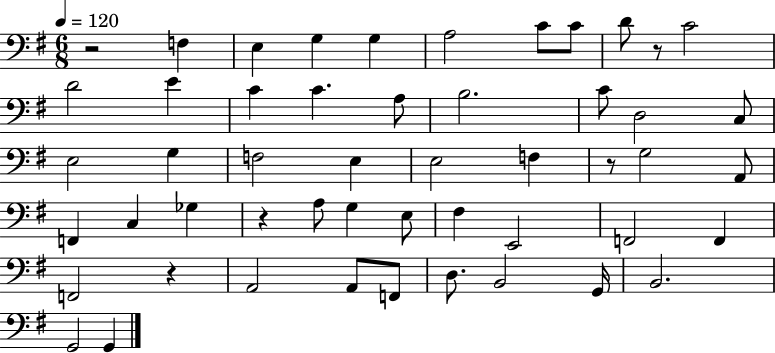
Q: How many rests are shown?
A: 5